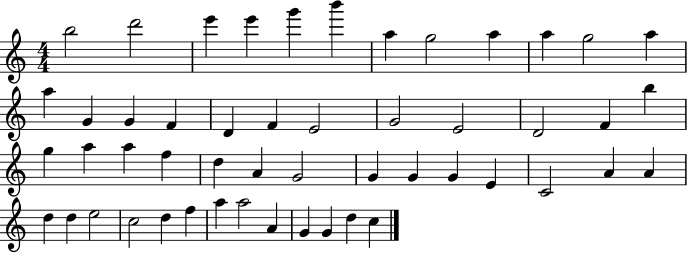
{
  \clef treble
  \numericTimeSignature
  \time 4/4
  \key c \major
  b''2 d'''2 | e'''4 e'''4 g'''4 b'''4 | a''4 g''2 a''4 | a''4 g''2 a''4 | \break a''4 g'4 g'4 f'4 | d'4 f'4 e'2 | g'2 e'2 | d'2 f'4 b''4 | \break g''4 a''4 a''4 f''4 | d''4 a'4 g'2 | g'4 g'4 g'4 e'4 | c'2 a'4 a'4 | \break d''4 d''4 e''2 | c''2 d''4 f''4 | a''4 a''2 a'4 | g'4 g'4 d''4 c''4 | \break \bar "|."
}